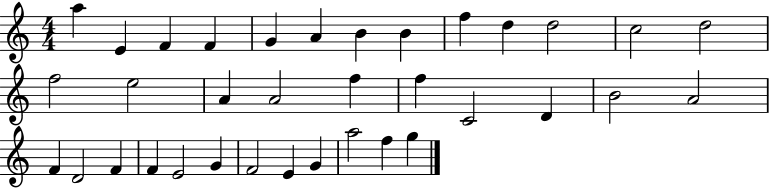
X:1
T:
M:4/4
L:1/8
K:C
a2 E2 F2 F2 | G2 A2 B2 B2 | f2 d2 d4 | c4 d4 |
f4 e4 | A2 A4 f2 | f2 C4 D2 | B4 A4 |
F2 D4 F2 | F2 E4 G2 | F4 E2 G2 | a4 f2 g2 |]